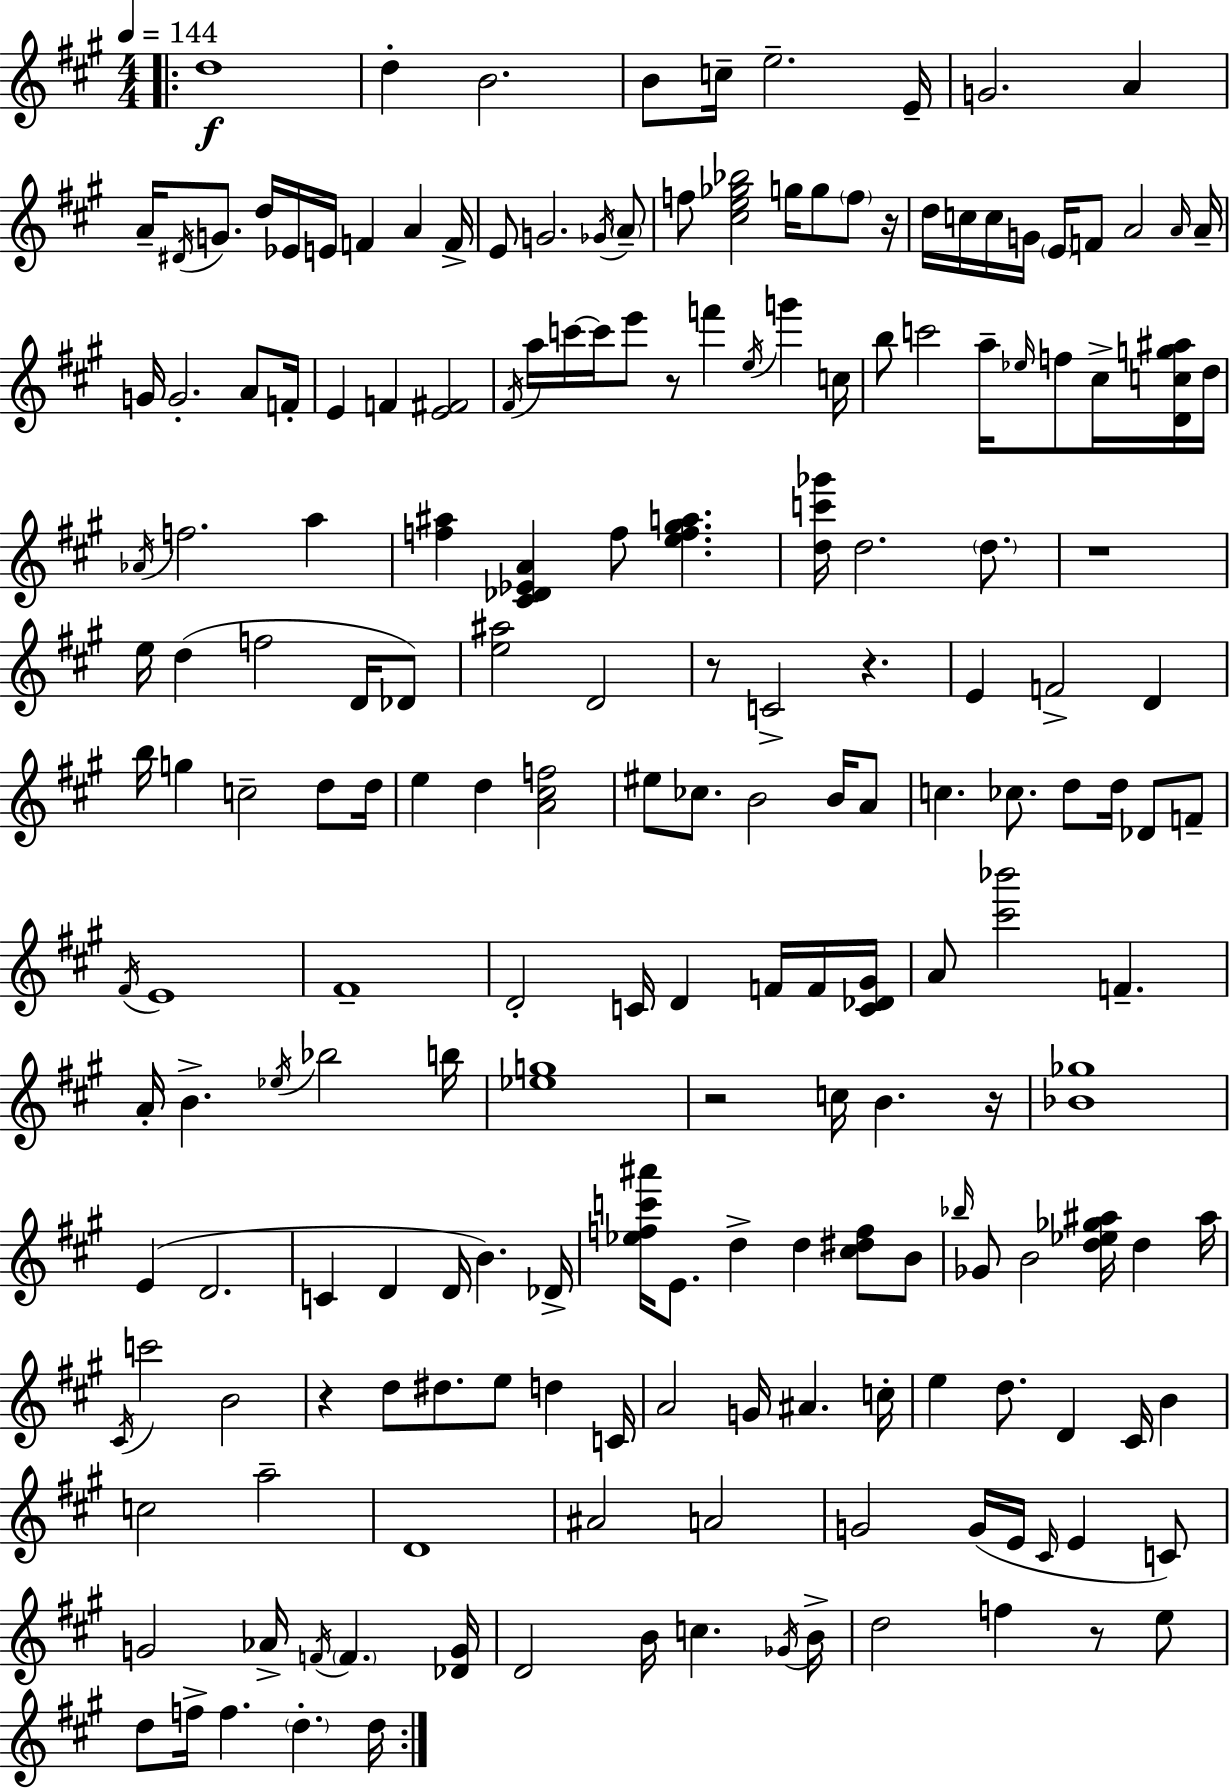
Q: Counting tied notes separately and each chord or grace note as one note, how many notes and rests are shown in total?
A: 195